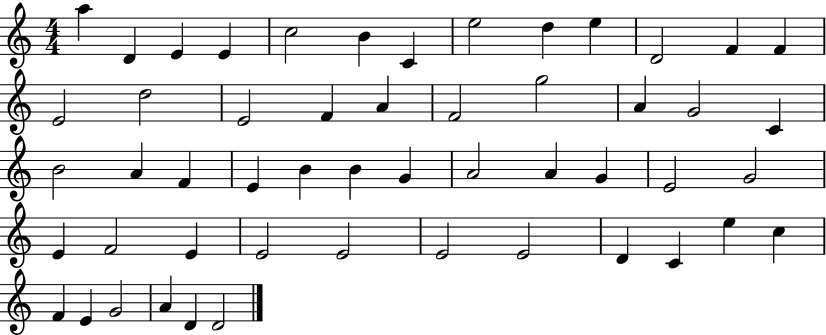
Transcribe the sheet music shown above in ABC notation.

X:1
T:
M:4/4
L:1/8
K:C
a2 D2 E2 E2 | c4 B2 C2 | e4 d2 e2 | D4 F2 F2 |
E4 d4 | E4 F2 A2 | F4 g4 | A2 G4 C2 |
B4 A2 F2 | E2 B2 B2 G2 | A4 A2 G2 | E4 G4 |
E2 F4 E2 | E4 E4 | E4 E4 | D2 C2 e2 c2 |
F2 E2 G4 | A2 D2 D4 |]